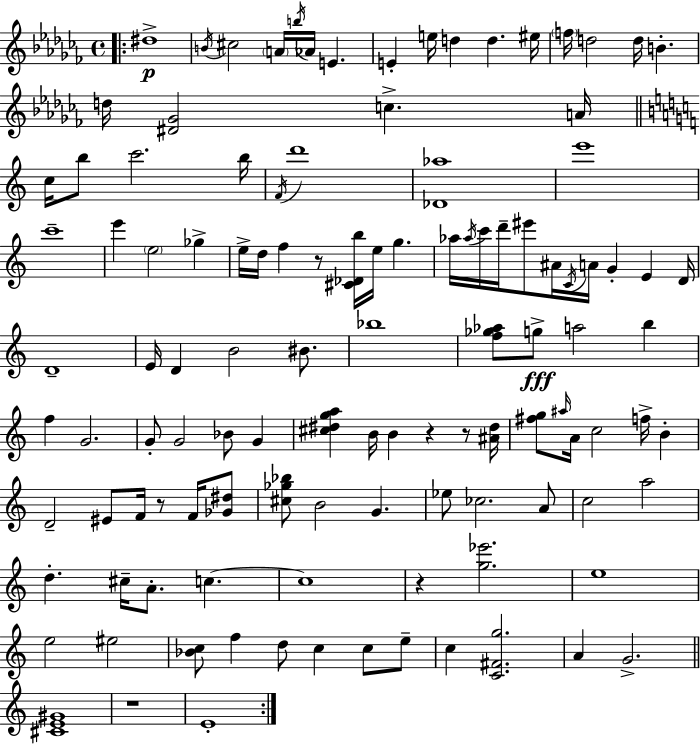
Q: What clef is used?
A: treble